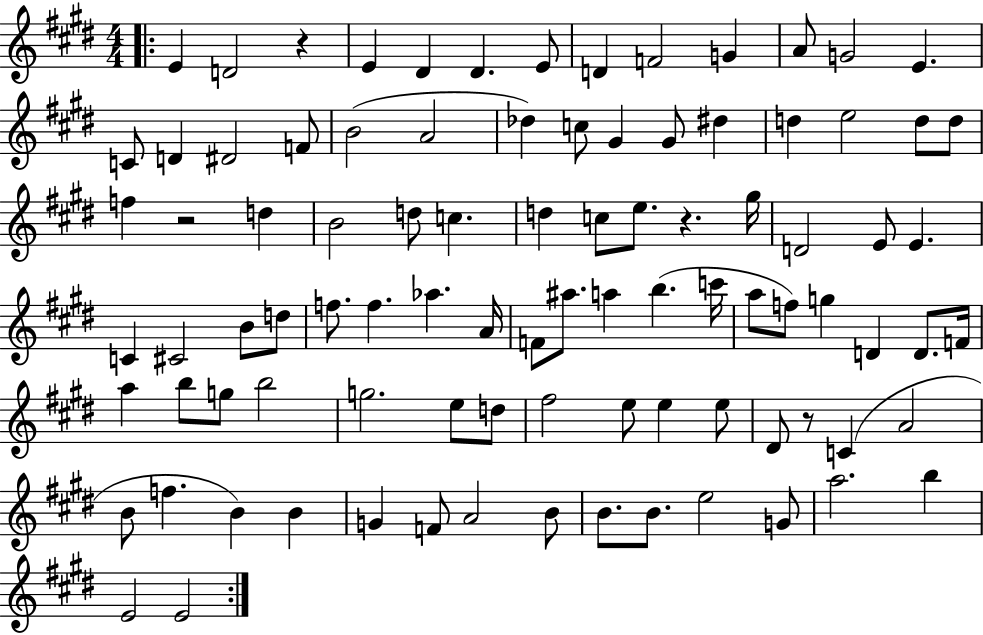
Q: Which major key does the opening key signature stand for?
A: E major